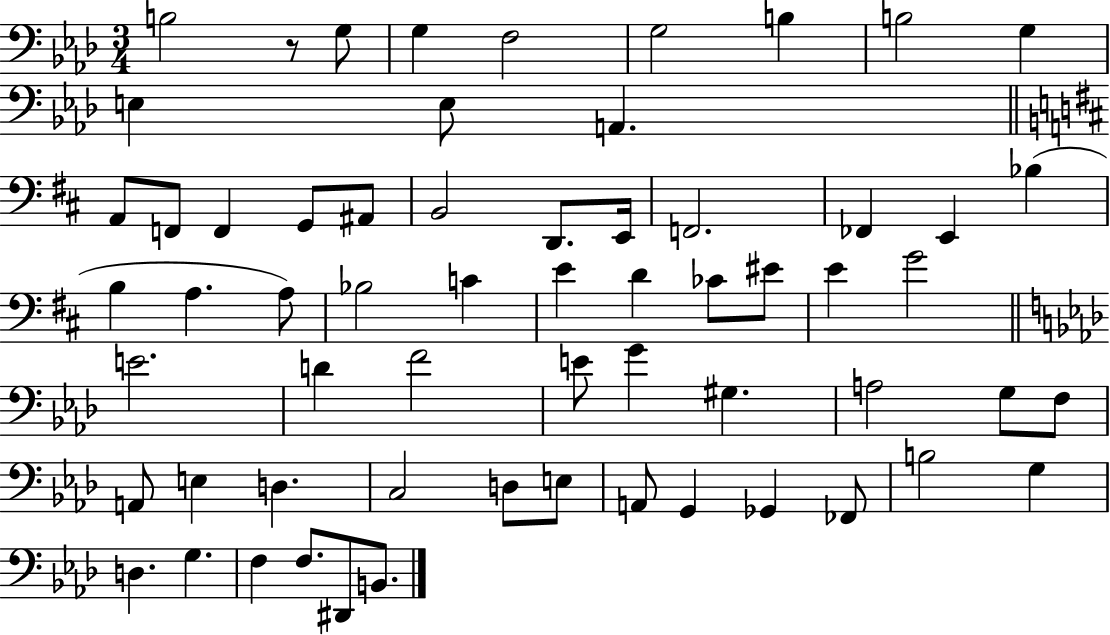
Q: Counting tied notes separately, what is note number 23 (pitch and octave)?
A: Bb3